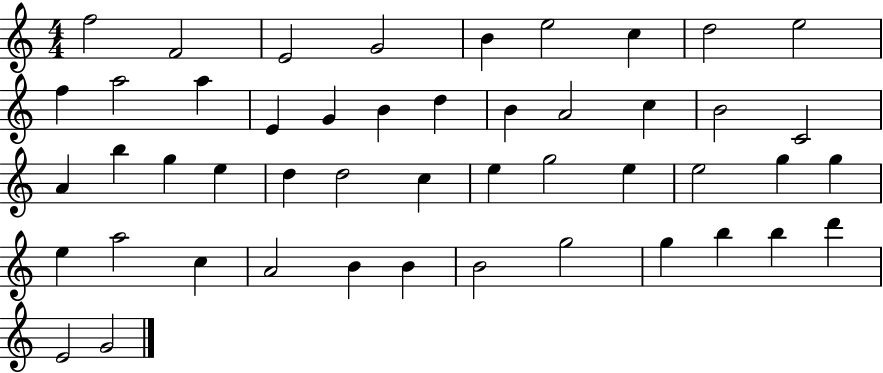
X:1
T:
M:4/4
L:1/8
K:C
f4 F4 | E4 G4 | B2 e4 c2 | d4 e4 |
f2 a4 a2 | E2 G2 B2 d2 | B2 A4 c2 | B4 C4 |
A2 b2 g2 e2 | d2 d4 c2 | e2 g4 e2 | e4 g2 g2 |
e2 a4 c2 | A4 B2 B2 | B4 g4 | g2 b2 b2 d'2 |
E4 G4 |]